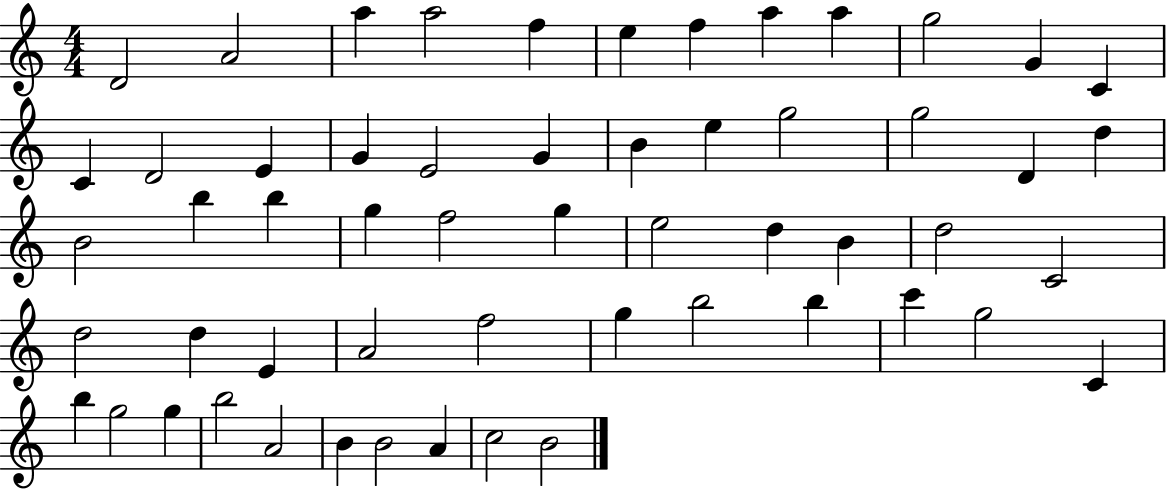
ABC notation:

X:1
T:
M:4/4
L:1/8
K:C
D4 A4 | a2 a4 f2 | e2 f2 a2 a2 | g4 G2 C2 |
C2 D4 E2 | G2 E4 G2 | B2 e2 g4 | g4 D2 d2 |
B4 b2 b2 | g2 f4 g2 | e4 d2 B2 | d4 C4 |
d4 d2 E2 | A4 f4 | g2 b4 b2 | c'2 g4 C2 |
b2 g4 g2 | b4 A4 | B2 B4 A2 | c4 B4 |]